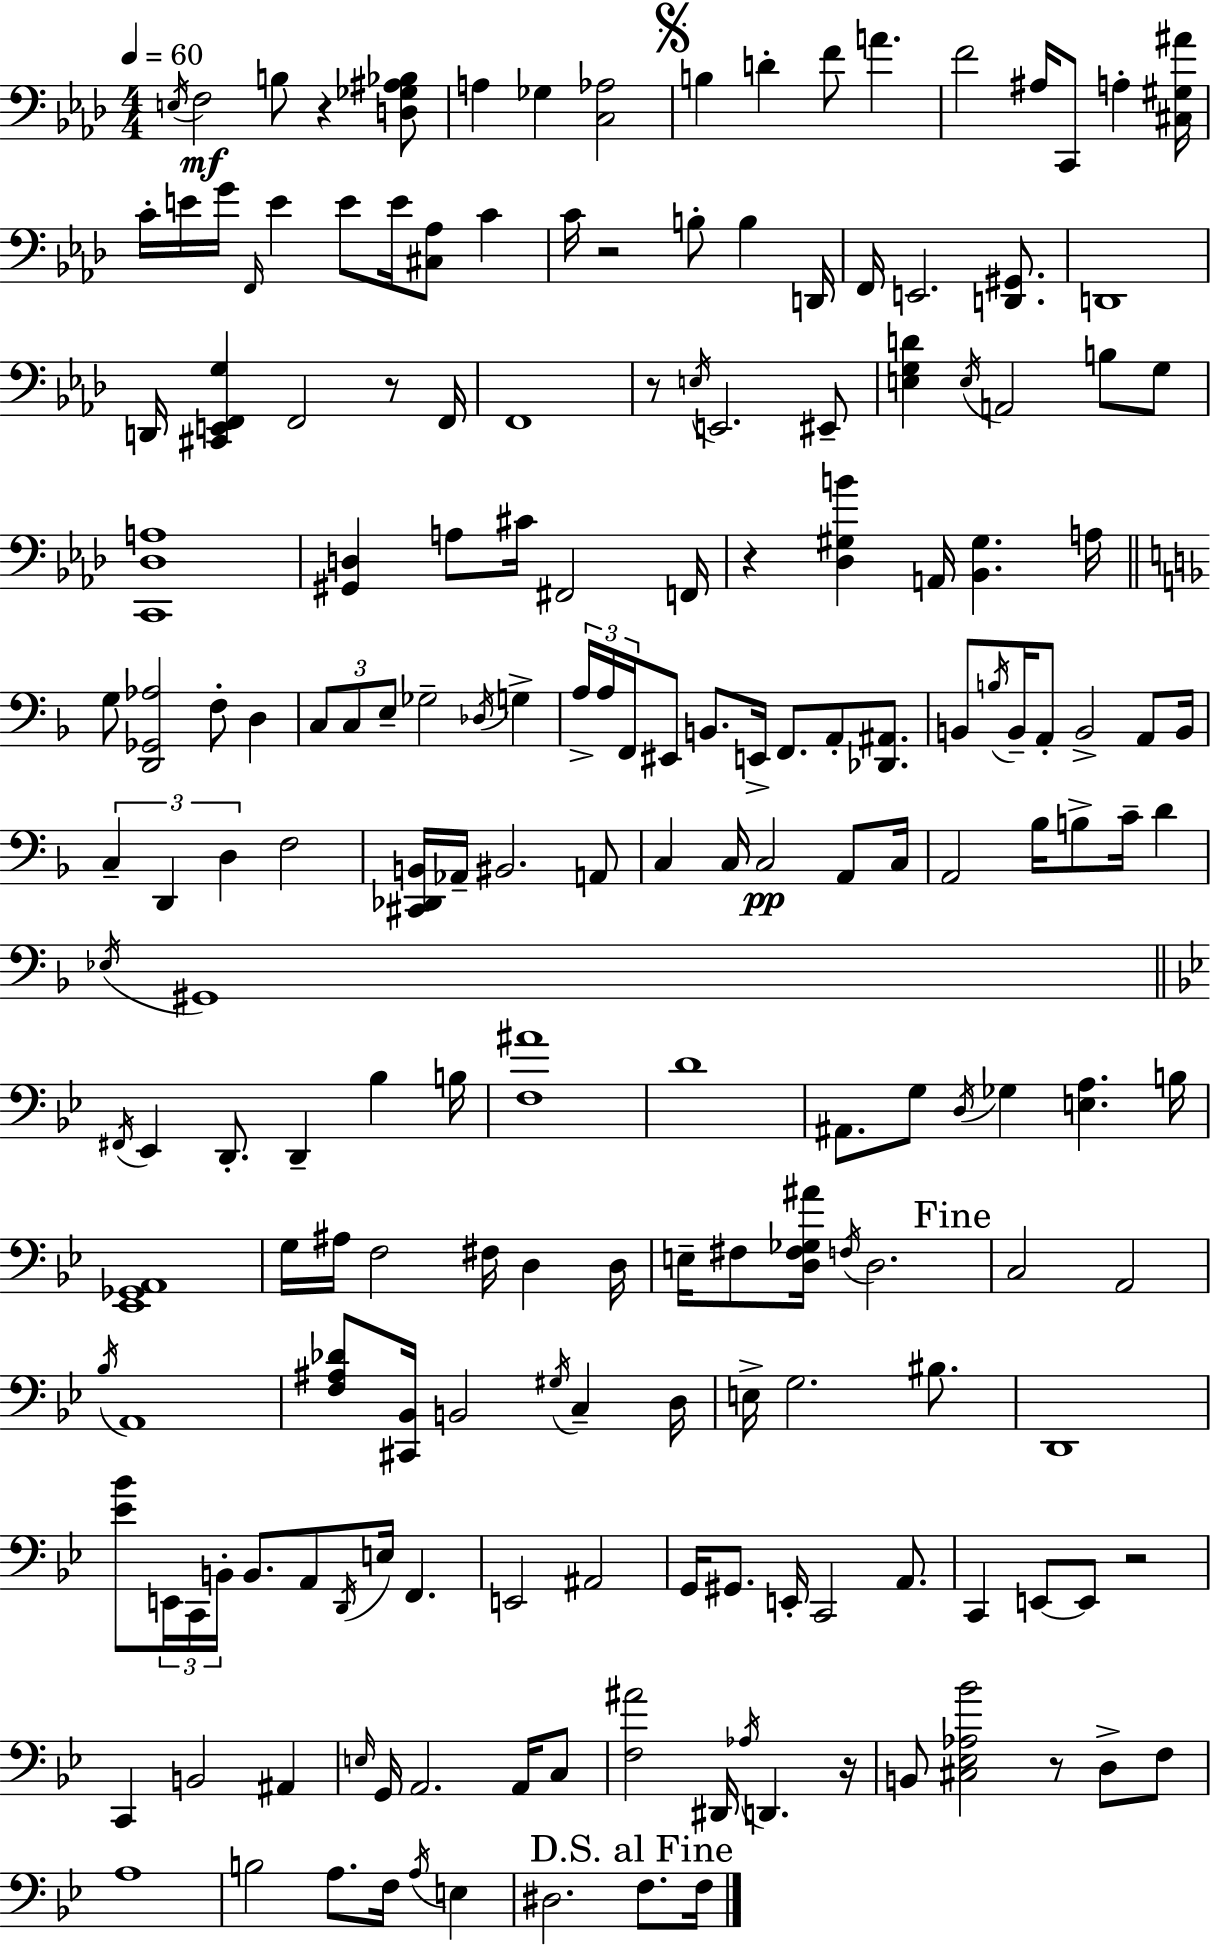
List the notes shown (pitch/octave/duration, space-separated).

{E3/s} F3/h B3/e R/q [D3,Gb3,A#3,Bb3]/e A3/q Gb3/q [C3,Ab3]/h B3/q D4/q F4/e A4/q. F4/h A#3/s C2/e A3/q [C#3,G#3,A#4]/s C4/s E4/s G4/s {F2/s} E4/q E4/e E4/s [C#3,Ab3]/e C4/q C4/s R/h B3/e B3/q D2/s F2/s E2/h. [D2,G#2]/e. D2/w D2/s [C#2,E2,F2,G3]/q F2/h R/e F2/s F2/w R/e {E3/s} E2/h. E#2/e [E3,G3,D4]/q {E3/s} A2/h B3/e G3/e [C2,Db3,A3]/w [G#2,D3]/q A3/e C#4/s F#2/h F2/s R/q [Db3,G#3,B4]/q A2/s [Bb2,G#3]/q. A3/s G3/e [D2,Gb2,Ab3]/h F3/e D3/q 3(C3/e C3/e E3/e) Gb3/h {Db3/s} G3/q 3(A3/s A3/s F2/s) E#2/e B2/e. E2/s F2/e. A2/e [Db2,A#2]/e. B2/e {B3/s} B2/s A2/e B2/h A2/e B2/s 3(C3/q D2/q D3/q) F3/h [C#2,Db2,B2]/s Ab2/s B#2/h. A2/e C3/q C3/s C3/h A2/e C3/s A2/h Bb3/s B3/e C4/s D4/q {Eb3/s} G#2/w {F#2/s} Eb2/q D2/e. D2/q Bb3/q B3/s [F3,A#4]/w D4/w A#2/e. G3/e {D3/s} Gb3/q [E3,A3]/q. B3/s [Eb2,Gb2,A2]/w G3/s A#3/s F3/h F#3/s D3/q D3/s E3/s F#3/e [D3,F#3,Gb3,A#4]/s {F3/s} D3/h. C3/h A2/h {Bb3/s} A2/w [F3,A#3,Db4]/e [C#2,Bb2]/s B2/h {G#3/s} C3/q D3/s E3/s G3/h. B#3/e. D2/w [Eb4,Bb4]/e 3(E2/s C2/s B2/s) B2/e. A2/e {D2/s} E3/s F2/q. E2/h A#2/h G2/s G#2/e. E2/s C2/h A2/e. C2/q E2/e E2/e R/h C2/q B2/h A#2/q {E3/s} G2/s A2/h. A2/s C3/e [F3,A#4]/h D#2/s {Ab3/s} D2/q. R/s B2/e [C#3,Eb3,Ab3,Bb4]/h R/e D3/e F3/e A3/w B3/h A3/e. F3/s {A3/s} E3/q D#3/h. F3/e. F3/s